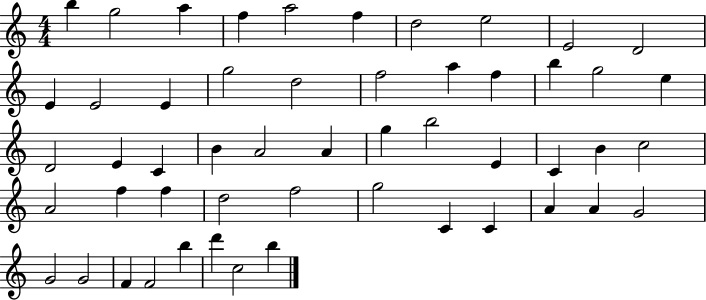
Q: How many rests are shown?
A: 0